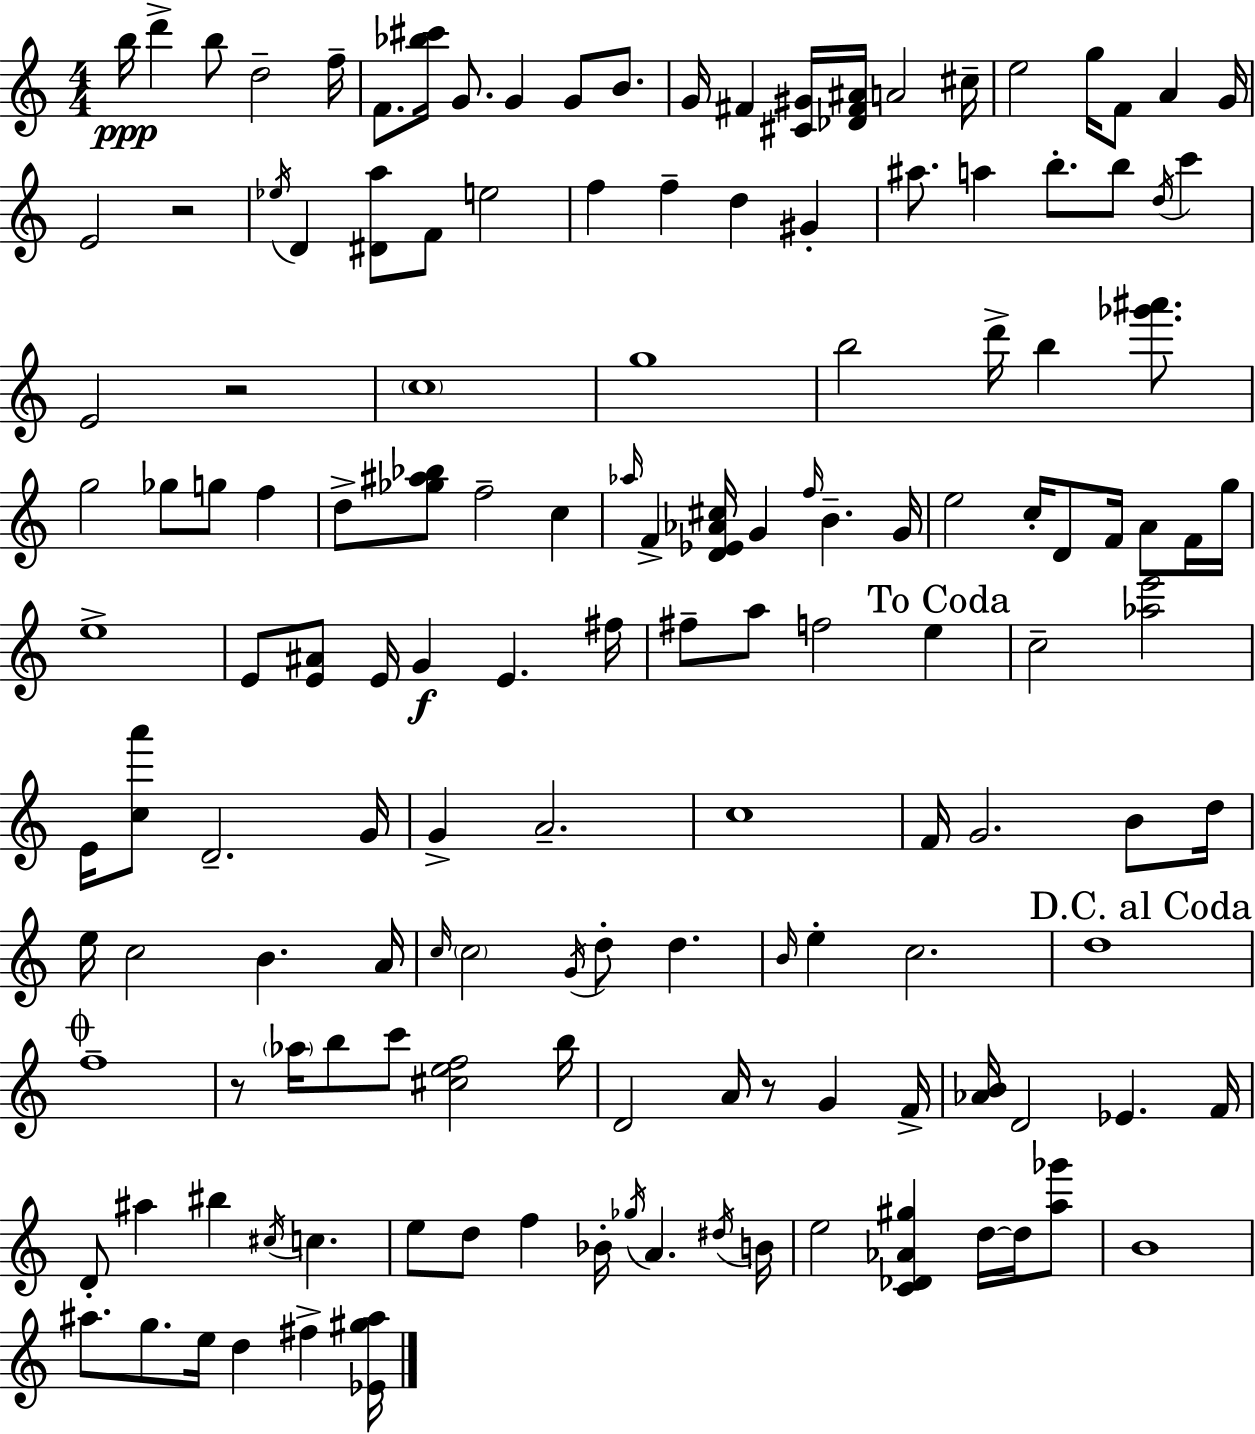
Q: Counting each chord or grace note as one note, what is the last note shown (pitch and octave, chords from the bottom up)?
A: [Eb4,G#5,A#5]